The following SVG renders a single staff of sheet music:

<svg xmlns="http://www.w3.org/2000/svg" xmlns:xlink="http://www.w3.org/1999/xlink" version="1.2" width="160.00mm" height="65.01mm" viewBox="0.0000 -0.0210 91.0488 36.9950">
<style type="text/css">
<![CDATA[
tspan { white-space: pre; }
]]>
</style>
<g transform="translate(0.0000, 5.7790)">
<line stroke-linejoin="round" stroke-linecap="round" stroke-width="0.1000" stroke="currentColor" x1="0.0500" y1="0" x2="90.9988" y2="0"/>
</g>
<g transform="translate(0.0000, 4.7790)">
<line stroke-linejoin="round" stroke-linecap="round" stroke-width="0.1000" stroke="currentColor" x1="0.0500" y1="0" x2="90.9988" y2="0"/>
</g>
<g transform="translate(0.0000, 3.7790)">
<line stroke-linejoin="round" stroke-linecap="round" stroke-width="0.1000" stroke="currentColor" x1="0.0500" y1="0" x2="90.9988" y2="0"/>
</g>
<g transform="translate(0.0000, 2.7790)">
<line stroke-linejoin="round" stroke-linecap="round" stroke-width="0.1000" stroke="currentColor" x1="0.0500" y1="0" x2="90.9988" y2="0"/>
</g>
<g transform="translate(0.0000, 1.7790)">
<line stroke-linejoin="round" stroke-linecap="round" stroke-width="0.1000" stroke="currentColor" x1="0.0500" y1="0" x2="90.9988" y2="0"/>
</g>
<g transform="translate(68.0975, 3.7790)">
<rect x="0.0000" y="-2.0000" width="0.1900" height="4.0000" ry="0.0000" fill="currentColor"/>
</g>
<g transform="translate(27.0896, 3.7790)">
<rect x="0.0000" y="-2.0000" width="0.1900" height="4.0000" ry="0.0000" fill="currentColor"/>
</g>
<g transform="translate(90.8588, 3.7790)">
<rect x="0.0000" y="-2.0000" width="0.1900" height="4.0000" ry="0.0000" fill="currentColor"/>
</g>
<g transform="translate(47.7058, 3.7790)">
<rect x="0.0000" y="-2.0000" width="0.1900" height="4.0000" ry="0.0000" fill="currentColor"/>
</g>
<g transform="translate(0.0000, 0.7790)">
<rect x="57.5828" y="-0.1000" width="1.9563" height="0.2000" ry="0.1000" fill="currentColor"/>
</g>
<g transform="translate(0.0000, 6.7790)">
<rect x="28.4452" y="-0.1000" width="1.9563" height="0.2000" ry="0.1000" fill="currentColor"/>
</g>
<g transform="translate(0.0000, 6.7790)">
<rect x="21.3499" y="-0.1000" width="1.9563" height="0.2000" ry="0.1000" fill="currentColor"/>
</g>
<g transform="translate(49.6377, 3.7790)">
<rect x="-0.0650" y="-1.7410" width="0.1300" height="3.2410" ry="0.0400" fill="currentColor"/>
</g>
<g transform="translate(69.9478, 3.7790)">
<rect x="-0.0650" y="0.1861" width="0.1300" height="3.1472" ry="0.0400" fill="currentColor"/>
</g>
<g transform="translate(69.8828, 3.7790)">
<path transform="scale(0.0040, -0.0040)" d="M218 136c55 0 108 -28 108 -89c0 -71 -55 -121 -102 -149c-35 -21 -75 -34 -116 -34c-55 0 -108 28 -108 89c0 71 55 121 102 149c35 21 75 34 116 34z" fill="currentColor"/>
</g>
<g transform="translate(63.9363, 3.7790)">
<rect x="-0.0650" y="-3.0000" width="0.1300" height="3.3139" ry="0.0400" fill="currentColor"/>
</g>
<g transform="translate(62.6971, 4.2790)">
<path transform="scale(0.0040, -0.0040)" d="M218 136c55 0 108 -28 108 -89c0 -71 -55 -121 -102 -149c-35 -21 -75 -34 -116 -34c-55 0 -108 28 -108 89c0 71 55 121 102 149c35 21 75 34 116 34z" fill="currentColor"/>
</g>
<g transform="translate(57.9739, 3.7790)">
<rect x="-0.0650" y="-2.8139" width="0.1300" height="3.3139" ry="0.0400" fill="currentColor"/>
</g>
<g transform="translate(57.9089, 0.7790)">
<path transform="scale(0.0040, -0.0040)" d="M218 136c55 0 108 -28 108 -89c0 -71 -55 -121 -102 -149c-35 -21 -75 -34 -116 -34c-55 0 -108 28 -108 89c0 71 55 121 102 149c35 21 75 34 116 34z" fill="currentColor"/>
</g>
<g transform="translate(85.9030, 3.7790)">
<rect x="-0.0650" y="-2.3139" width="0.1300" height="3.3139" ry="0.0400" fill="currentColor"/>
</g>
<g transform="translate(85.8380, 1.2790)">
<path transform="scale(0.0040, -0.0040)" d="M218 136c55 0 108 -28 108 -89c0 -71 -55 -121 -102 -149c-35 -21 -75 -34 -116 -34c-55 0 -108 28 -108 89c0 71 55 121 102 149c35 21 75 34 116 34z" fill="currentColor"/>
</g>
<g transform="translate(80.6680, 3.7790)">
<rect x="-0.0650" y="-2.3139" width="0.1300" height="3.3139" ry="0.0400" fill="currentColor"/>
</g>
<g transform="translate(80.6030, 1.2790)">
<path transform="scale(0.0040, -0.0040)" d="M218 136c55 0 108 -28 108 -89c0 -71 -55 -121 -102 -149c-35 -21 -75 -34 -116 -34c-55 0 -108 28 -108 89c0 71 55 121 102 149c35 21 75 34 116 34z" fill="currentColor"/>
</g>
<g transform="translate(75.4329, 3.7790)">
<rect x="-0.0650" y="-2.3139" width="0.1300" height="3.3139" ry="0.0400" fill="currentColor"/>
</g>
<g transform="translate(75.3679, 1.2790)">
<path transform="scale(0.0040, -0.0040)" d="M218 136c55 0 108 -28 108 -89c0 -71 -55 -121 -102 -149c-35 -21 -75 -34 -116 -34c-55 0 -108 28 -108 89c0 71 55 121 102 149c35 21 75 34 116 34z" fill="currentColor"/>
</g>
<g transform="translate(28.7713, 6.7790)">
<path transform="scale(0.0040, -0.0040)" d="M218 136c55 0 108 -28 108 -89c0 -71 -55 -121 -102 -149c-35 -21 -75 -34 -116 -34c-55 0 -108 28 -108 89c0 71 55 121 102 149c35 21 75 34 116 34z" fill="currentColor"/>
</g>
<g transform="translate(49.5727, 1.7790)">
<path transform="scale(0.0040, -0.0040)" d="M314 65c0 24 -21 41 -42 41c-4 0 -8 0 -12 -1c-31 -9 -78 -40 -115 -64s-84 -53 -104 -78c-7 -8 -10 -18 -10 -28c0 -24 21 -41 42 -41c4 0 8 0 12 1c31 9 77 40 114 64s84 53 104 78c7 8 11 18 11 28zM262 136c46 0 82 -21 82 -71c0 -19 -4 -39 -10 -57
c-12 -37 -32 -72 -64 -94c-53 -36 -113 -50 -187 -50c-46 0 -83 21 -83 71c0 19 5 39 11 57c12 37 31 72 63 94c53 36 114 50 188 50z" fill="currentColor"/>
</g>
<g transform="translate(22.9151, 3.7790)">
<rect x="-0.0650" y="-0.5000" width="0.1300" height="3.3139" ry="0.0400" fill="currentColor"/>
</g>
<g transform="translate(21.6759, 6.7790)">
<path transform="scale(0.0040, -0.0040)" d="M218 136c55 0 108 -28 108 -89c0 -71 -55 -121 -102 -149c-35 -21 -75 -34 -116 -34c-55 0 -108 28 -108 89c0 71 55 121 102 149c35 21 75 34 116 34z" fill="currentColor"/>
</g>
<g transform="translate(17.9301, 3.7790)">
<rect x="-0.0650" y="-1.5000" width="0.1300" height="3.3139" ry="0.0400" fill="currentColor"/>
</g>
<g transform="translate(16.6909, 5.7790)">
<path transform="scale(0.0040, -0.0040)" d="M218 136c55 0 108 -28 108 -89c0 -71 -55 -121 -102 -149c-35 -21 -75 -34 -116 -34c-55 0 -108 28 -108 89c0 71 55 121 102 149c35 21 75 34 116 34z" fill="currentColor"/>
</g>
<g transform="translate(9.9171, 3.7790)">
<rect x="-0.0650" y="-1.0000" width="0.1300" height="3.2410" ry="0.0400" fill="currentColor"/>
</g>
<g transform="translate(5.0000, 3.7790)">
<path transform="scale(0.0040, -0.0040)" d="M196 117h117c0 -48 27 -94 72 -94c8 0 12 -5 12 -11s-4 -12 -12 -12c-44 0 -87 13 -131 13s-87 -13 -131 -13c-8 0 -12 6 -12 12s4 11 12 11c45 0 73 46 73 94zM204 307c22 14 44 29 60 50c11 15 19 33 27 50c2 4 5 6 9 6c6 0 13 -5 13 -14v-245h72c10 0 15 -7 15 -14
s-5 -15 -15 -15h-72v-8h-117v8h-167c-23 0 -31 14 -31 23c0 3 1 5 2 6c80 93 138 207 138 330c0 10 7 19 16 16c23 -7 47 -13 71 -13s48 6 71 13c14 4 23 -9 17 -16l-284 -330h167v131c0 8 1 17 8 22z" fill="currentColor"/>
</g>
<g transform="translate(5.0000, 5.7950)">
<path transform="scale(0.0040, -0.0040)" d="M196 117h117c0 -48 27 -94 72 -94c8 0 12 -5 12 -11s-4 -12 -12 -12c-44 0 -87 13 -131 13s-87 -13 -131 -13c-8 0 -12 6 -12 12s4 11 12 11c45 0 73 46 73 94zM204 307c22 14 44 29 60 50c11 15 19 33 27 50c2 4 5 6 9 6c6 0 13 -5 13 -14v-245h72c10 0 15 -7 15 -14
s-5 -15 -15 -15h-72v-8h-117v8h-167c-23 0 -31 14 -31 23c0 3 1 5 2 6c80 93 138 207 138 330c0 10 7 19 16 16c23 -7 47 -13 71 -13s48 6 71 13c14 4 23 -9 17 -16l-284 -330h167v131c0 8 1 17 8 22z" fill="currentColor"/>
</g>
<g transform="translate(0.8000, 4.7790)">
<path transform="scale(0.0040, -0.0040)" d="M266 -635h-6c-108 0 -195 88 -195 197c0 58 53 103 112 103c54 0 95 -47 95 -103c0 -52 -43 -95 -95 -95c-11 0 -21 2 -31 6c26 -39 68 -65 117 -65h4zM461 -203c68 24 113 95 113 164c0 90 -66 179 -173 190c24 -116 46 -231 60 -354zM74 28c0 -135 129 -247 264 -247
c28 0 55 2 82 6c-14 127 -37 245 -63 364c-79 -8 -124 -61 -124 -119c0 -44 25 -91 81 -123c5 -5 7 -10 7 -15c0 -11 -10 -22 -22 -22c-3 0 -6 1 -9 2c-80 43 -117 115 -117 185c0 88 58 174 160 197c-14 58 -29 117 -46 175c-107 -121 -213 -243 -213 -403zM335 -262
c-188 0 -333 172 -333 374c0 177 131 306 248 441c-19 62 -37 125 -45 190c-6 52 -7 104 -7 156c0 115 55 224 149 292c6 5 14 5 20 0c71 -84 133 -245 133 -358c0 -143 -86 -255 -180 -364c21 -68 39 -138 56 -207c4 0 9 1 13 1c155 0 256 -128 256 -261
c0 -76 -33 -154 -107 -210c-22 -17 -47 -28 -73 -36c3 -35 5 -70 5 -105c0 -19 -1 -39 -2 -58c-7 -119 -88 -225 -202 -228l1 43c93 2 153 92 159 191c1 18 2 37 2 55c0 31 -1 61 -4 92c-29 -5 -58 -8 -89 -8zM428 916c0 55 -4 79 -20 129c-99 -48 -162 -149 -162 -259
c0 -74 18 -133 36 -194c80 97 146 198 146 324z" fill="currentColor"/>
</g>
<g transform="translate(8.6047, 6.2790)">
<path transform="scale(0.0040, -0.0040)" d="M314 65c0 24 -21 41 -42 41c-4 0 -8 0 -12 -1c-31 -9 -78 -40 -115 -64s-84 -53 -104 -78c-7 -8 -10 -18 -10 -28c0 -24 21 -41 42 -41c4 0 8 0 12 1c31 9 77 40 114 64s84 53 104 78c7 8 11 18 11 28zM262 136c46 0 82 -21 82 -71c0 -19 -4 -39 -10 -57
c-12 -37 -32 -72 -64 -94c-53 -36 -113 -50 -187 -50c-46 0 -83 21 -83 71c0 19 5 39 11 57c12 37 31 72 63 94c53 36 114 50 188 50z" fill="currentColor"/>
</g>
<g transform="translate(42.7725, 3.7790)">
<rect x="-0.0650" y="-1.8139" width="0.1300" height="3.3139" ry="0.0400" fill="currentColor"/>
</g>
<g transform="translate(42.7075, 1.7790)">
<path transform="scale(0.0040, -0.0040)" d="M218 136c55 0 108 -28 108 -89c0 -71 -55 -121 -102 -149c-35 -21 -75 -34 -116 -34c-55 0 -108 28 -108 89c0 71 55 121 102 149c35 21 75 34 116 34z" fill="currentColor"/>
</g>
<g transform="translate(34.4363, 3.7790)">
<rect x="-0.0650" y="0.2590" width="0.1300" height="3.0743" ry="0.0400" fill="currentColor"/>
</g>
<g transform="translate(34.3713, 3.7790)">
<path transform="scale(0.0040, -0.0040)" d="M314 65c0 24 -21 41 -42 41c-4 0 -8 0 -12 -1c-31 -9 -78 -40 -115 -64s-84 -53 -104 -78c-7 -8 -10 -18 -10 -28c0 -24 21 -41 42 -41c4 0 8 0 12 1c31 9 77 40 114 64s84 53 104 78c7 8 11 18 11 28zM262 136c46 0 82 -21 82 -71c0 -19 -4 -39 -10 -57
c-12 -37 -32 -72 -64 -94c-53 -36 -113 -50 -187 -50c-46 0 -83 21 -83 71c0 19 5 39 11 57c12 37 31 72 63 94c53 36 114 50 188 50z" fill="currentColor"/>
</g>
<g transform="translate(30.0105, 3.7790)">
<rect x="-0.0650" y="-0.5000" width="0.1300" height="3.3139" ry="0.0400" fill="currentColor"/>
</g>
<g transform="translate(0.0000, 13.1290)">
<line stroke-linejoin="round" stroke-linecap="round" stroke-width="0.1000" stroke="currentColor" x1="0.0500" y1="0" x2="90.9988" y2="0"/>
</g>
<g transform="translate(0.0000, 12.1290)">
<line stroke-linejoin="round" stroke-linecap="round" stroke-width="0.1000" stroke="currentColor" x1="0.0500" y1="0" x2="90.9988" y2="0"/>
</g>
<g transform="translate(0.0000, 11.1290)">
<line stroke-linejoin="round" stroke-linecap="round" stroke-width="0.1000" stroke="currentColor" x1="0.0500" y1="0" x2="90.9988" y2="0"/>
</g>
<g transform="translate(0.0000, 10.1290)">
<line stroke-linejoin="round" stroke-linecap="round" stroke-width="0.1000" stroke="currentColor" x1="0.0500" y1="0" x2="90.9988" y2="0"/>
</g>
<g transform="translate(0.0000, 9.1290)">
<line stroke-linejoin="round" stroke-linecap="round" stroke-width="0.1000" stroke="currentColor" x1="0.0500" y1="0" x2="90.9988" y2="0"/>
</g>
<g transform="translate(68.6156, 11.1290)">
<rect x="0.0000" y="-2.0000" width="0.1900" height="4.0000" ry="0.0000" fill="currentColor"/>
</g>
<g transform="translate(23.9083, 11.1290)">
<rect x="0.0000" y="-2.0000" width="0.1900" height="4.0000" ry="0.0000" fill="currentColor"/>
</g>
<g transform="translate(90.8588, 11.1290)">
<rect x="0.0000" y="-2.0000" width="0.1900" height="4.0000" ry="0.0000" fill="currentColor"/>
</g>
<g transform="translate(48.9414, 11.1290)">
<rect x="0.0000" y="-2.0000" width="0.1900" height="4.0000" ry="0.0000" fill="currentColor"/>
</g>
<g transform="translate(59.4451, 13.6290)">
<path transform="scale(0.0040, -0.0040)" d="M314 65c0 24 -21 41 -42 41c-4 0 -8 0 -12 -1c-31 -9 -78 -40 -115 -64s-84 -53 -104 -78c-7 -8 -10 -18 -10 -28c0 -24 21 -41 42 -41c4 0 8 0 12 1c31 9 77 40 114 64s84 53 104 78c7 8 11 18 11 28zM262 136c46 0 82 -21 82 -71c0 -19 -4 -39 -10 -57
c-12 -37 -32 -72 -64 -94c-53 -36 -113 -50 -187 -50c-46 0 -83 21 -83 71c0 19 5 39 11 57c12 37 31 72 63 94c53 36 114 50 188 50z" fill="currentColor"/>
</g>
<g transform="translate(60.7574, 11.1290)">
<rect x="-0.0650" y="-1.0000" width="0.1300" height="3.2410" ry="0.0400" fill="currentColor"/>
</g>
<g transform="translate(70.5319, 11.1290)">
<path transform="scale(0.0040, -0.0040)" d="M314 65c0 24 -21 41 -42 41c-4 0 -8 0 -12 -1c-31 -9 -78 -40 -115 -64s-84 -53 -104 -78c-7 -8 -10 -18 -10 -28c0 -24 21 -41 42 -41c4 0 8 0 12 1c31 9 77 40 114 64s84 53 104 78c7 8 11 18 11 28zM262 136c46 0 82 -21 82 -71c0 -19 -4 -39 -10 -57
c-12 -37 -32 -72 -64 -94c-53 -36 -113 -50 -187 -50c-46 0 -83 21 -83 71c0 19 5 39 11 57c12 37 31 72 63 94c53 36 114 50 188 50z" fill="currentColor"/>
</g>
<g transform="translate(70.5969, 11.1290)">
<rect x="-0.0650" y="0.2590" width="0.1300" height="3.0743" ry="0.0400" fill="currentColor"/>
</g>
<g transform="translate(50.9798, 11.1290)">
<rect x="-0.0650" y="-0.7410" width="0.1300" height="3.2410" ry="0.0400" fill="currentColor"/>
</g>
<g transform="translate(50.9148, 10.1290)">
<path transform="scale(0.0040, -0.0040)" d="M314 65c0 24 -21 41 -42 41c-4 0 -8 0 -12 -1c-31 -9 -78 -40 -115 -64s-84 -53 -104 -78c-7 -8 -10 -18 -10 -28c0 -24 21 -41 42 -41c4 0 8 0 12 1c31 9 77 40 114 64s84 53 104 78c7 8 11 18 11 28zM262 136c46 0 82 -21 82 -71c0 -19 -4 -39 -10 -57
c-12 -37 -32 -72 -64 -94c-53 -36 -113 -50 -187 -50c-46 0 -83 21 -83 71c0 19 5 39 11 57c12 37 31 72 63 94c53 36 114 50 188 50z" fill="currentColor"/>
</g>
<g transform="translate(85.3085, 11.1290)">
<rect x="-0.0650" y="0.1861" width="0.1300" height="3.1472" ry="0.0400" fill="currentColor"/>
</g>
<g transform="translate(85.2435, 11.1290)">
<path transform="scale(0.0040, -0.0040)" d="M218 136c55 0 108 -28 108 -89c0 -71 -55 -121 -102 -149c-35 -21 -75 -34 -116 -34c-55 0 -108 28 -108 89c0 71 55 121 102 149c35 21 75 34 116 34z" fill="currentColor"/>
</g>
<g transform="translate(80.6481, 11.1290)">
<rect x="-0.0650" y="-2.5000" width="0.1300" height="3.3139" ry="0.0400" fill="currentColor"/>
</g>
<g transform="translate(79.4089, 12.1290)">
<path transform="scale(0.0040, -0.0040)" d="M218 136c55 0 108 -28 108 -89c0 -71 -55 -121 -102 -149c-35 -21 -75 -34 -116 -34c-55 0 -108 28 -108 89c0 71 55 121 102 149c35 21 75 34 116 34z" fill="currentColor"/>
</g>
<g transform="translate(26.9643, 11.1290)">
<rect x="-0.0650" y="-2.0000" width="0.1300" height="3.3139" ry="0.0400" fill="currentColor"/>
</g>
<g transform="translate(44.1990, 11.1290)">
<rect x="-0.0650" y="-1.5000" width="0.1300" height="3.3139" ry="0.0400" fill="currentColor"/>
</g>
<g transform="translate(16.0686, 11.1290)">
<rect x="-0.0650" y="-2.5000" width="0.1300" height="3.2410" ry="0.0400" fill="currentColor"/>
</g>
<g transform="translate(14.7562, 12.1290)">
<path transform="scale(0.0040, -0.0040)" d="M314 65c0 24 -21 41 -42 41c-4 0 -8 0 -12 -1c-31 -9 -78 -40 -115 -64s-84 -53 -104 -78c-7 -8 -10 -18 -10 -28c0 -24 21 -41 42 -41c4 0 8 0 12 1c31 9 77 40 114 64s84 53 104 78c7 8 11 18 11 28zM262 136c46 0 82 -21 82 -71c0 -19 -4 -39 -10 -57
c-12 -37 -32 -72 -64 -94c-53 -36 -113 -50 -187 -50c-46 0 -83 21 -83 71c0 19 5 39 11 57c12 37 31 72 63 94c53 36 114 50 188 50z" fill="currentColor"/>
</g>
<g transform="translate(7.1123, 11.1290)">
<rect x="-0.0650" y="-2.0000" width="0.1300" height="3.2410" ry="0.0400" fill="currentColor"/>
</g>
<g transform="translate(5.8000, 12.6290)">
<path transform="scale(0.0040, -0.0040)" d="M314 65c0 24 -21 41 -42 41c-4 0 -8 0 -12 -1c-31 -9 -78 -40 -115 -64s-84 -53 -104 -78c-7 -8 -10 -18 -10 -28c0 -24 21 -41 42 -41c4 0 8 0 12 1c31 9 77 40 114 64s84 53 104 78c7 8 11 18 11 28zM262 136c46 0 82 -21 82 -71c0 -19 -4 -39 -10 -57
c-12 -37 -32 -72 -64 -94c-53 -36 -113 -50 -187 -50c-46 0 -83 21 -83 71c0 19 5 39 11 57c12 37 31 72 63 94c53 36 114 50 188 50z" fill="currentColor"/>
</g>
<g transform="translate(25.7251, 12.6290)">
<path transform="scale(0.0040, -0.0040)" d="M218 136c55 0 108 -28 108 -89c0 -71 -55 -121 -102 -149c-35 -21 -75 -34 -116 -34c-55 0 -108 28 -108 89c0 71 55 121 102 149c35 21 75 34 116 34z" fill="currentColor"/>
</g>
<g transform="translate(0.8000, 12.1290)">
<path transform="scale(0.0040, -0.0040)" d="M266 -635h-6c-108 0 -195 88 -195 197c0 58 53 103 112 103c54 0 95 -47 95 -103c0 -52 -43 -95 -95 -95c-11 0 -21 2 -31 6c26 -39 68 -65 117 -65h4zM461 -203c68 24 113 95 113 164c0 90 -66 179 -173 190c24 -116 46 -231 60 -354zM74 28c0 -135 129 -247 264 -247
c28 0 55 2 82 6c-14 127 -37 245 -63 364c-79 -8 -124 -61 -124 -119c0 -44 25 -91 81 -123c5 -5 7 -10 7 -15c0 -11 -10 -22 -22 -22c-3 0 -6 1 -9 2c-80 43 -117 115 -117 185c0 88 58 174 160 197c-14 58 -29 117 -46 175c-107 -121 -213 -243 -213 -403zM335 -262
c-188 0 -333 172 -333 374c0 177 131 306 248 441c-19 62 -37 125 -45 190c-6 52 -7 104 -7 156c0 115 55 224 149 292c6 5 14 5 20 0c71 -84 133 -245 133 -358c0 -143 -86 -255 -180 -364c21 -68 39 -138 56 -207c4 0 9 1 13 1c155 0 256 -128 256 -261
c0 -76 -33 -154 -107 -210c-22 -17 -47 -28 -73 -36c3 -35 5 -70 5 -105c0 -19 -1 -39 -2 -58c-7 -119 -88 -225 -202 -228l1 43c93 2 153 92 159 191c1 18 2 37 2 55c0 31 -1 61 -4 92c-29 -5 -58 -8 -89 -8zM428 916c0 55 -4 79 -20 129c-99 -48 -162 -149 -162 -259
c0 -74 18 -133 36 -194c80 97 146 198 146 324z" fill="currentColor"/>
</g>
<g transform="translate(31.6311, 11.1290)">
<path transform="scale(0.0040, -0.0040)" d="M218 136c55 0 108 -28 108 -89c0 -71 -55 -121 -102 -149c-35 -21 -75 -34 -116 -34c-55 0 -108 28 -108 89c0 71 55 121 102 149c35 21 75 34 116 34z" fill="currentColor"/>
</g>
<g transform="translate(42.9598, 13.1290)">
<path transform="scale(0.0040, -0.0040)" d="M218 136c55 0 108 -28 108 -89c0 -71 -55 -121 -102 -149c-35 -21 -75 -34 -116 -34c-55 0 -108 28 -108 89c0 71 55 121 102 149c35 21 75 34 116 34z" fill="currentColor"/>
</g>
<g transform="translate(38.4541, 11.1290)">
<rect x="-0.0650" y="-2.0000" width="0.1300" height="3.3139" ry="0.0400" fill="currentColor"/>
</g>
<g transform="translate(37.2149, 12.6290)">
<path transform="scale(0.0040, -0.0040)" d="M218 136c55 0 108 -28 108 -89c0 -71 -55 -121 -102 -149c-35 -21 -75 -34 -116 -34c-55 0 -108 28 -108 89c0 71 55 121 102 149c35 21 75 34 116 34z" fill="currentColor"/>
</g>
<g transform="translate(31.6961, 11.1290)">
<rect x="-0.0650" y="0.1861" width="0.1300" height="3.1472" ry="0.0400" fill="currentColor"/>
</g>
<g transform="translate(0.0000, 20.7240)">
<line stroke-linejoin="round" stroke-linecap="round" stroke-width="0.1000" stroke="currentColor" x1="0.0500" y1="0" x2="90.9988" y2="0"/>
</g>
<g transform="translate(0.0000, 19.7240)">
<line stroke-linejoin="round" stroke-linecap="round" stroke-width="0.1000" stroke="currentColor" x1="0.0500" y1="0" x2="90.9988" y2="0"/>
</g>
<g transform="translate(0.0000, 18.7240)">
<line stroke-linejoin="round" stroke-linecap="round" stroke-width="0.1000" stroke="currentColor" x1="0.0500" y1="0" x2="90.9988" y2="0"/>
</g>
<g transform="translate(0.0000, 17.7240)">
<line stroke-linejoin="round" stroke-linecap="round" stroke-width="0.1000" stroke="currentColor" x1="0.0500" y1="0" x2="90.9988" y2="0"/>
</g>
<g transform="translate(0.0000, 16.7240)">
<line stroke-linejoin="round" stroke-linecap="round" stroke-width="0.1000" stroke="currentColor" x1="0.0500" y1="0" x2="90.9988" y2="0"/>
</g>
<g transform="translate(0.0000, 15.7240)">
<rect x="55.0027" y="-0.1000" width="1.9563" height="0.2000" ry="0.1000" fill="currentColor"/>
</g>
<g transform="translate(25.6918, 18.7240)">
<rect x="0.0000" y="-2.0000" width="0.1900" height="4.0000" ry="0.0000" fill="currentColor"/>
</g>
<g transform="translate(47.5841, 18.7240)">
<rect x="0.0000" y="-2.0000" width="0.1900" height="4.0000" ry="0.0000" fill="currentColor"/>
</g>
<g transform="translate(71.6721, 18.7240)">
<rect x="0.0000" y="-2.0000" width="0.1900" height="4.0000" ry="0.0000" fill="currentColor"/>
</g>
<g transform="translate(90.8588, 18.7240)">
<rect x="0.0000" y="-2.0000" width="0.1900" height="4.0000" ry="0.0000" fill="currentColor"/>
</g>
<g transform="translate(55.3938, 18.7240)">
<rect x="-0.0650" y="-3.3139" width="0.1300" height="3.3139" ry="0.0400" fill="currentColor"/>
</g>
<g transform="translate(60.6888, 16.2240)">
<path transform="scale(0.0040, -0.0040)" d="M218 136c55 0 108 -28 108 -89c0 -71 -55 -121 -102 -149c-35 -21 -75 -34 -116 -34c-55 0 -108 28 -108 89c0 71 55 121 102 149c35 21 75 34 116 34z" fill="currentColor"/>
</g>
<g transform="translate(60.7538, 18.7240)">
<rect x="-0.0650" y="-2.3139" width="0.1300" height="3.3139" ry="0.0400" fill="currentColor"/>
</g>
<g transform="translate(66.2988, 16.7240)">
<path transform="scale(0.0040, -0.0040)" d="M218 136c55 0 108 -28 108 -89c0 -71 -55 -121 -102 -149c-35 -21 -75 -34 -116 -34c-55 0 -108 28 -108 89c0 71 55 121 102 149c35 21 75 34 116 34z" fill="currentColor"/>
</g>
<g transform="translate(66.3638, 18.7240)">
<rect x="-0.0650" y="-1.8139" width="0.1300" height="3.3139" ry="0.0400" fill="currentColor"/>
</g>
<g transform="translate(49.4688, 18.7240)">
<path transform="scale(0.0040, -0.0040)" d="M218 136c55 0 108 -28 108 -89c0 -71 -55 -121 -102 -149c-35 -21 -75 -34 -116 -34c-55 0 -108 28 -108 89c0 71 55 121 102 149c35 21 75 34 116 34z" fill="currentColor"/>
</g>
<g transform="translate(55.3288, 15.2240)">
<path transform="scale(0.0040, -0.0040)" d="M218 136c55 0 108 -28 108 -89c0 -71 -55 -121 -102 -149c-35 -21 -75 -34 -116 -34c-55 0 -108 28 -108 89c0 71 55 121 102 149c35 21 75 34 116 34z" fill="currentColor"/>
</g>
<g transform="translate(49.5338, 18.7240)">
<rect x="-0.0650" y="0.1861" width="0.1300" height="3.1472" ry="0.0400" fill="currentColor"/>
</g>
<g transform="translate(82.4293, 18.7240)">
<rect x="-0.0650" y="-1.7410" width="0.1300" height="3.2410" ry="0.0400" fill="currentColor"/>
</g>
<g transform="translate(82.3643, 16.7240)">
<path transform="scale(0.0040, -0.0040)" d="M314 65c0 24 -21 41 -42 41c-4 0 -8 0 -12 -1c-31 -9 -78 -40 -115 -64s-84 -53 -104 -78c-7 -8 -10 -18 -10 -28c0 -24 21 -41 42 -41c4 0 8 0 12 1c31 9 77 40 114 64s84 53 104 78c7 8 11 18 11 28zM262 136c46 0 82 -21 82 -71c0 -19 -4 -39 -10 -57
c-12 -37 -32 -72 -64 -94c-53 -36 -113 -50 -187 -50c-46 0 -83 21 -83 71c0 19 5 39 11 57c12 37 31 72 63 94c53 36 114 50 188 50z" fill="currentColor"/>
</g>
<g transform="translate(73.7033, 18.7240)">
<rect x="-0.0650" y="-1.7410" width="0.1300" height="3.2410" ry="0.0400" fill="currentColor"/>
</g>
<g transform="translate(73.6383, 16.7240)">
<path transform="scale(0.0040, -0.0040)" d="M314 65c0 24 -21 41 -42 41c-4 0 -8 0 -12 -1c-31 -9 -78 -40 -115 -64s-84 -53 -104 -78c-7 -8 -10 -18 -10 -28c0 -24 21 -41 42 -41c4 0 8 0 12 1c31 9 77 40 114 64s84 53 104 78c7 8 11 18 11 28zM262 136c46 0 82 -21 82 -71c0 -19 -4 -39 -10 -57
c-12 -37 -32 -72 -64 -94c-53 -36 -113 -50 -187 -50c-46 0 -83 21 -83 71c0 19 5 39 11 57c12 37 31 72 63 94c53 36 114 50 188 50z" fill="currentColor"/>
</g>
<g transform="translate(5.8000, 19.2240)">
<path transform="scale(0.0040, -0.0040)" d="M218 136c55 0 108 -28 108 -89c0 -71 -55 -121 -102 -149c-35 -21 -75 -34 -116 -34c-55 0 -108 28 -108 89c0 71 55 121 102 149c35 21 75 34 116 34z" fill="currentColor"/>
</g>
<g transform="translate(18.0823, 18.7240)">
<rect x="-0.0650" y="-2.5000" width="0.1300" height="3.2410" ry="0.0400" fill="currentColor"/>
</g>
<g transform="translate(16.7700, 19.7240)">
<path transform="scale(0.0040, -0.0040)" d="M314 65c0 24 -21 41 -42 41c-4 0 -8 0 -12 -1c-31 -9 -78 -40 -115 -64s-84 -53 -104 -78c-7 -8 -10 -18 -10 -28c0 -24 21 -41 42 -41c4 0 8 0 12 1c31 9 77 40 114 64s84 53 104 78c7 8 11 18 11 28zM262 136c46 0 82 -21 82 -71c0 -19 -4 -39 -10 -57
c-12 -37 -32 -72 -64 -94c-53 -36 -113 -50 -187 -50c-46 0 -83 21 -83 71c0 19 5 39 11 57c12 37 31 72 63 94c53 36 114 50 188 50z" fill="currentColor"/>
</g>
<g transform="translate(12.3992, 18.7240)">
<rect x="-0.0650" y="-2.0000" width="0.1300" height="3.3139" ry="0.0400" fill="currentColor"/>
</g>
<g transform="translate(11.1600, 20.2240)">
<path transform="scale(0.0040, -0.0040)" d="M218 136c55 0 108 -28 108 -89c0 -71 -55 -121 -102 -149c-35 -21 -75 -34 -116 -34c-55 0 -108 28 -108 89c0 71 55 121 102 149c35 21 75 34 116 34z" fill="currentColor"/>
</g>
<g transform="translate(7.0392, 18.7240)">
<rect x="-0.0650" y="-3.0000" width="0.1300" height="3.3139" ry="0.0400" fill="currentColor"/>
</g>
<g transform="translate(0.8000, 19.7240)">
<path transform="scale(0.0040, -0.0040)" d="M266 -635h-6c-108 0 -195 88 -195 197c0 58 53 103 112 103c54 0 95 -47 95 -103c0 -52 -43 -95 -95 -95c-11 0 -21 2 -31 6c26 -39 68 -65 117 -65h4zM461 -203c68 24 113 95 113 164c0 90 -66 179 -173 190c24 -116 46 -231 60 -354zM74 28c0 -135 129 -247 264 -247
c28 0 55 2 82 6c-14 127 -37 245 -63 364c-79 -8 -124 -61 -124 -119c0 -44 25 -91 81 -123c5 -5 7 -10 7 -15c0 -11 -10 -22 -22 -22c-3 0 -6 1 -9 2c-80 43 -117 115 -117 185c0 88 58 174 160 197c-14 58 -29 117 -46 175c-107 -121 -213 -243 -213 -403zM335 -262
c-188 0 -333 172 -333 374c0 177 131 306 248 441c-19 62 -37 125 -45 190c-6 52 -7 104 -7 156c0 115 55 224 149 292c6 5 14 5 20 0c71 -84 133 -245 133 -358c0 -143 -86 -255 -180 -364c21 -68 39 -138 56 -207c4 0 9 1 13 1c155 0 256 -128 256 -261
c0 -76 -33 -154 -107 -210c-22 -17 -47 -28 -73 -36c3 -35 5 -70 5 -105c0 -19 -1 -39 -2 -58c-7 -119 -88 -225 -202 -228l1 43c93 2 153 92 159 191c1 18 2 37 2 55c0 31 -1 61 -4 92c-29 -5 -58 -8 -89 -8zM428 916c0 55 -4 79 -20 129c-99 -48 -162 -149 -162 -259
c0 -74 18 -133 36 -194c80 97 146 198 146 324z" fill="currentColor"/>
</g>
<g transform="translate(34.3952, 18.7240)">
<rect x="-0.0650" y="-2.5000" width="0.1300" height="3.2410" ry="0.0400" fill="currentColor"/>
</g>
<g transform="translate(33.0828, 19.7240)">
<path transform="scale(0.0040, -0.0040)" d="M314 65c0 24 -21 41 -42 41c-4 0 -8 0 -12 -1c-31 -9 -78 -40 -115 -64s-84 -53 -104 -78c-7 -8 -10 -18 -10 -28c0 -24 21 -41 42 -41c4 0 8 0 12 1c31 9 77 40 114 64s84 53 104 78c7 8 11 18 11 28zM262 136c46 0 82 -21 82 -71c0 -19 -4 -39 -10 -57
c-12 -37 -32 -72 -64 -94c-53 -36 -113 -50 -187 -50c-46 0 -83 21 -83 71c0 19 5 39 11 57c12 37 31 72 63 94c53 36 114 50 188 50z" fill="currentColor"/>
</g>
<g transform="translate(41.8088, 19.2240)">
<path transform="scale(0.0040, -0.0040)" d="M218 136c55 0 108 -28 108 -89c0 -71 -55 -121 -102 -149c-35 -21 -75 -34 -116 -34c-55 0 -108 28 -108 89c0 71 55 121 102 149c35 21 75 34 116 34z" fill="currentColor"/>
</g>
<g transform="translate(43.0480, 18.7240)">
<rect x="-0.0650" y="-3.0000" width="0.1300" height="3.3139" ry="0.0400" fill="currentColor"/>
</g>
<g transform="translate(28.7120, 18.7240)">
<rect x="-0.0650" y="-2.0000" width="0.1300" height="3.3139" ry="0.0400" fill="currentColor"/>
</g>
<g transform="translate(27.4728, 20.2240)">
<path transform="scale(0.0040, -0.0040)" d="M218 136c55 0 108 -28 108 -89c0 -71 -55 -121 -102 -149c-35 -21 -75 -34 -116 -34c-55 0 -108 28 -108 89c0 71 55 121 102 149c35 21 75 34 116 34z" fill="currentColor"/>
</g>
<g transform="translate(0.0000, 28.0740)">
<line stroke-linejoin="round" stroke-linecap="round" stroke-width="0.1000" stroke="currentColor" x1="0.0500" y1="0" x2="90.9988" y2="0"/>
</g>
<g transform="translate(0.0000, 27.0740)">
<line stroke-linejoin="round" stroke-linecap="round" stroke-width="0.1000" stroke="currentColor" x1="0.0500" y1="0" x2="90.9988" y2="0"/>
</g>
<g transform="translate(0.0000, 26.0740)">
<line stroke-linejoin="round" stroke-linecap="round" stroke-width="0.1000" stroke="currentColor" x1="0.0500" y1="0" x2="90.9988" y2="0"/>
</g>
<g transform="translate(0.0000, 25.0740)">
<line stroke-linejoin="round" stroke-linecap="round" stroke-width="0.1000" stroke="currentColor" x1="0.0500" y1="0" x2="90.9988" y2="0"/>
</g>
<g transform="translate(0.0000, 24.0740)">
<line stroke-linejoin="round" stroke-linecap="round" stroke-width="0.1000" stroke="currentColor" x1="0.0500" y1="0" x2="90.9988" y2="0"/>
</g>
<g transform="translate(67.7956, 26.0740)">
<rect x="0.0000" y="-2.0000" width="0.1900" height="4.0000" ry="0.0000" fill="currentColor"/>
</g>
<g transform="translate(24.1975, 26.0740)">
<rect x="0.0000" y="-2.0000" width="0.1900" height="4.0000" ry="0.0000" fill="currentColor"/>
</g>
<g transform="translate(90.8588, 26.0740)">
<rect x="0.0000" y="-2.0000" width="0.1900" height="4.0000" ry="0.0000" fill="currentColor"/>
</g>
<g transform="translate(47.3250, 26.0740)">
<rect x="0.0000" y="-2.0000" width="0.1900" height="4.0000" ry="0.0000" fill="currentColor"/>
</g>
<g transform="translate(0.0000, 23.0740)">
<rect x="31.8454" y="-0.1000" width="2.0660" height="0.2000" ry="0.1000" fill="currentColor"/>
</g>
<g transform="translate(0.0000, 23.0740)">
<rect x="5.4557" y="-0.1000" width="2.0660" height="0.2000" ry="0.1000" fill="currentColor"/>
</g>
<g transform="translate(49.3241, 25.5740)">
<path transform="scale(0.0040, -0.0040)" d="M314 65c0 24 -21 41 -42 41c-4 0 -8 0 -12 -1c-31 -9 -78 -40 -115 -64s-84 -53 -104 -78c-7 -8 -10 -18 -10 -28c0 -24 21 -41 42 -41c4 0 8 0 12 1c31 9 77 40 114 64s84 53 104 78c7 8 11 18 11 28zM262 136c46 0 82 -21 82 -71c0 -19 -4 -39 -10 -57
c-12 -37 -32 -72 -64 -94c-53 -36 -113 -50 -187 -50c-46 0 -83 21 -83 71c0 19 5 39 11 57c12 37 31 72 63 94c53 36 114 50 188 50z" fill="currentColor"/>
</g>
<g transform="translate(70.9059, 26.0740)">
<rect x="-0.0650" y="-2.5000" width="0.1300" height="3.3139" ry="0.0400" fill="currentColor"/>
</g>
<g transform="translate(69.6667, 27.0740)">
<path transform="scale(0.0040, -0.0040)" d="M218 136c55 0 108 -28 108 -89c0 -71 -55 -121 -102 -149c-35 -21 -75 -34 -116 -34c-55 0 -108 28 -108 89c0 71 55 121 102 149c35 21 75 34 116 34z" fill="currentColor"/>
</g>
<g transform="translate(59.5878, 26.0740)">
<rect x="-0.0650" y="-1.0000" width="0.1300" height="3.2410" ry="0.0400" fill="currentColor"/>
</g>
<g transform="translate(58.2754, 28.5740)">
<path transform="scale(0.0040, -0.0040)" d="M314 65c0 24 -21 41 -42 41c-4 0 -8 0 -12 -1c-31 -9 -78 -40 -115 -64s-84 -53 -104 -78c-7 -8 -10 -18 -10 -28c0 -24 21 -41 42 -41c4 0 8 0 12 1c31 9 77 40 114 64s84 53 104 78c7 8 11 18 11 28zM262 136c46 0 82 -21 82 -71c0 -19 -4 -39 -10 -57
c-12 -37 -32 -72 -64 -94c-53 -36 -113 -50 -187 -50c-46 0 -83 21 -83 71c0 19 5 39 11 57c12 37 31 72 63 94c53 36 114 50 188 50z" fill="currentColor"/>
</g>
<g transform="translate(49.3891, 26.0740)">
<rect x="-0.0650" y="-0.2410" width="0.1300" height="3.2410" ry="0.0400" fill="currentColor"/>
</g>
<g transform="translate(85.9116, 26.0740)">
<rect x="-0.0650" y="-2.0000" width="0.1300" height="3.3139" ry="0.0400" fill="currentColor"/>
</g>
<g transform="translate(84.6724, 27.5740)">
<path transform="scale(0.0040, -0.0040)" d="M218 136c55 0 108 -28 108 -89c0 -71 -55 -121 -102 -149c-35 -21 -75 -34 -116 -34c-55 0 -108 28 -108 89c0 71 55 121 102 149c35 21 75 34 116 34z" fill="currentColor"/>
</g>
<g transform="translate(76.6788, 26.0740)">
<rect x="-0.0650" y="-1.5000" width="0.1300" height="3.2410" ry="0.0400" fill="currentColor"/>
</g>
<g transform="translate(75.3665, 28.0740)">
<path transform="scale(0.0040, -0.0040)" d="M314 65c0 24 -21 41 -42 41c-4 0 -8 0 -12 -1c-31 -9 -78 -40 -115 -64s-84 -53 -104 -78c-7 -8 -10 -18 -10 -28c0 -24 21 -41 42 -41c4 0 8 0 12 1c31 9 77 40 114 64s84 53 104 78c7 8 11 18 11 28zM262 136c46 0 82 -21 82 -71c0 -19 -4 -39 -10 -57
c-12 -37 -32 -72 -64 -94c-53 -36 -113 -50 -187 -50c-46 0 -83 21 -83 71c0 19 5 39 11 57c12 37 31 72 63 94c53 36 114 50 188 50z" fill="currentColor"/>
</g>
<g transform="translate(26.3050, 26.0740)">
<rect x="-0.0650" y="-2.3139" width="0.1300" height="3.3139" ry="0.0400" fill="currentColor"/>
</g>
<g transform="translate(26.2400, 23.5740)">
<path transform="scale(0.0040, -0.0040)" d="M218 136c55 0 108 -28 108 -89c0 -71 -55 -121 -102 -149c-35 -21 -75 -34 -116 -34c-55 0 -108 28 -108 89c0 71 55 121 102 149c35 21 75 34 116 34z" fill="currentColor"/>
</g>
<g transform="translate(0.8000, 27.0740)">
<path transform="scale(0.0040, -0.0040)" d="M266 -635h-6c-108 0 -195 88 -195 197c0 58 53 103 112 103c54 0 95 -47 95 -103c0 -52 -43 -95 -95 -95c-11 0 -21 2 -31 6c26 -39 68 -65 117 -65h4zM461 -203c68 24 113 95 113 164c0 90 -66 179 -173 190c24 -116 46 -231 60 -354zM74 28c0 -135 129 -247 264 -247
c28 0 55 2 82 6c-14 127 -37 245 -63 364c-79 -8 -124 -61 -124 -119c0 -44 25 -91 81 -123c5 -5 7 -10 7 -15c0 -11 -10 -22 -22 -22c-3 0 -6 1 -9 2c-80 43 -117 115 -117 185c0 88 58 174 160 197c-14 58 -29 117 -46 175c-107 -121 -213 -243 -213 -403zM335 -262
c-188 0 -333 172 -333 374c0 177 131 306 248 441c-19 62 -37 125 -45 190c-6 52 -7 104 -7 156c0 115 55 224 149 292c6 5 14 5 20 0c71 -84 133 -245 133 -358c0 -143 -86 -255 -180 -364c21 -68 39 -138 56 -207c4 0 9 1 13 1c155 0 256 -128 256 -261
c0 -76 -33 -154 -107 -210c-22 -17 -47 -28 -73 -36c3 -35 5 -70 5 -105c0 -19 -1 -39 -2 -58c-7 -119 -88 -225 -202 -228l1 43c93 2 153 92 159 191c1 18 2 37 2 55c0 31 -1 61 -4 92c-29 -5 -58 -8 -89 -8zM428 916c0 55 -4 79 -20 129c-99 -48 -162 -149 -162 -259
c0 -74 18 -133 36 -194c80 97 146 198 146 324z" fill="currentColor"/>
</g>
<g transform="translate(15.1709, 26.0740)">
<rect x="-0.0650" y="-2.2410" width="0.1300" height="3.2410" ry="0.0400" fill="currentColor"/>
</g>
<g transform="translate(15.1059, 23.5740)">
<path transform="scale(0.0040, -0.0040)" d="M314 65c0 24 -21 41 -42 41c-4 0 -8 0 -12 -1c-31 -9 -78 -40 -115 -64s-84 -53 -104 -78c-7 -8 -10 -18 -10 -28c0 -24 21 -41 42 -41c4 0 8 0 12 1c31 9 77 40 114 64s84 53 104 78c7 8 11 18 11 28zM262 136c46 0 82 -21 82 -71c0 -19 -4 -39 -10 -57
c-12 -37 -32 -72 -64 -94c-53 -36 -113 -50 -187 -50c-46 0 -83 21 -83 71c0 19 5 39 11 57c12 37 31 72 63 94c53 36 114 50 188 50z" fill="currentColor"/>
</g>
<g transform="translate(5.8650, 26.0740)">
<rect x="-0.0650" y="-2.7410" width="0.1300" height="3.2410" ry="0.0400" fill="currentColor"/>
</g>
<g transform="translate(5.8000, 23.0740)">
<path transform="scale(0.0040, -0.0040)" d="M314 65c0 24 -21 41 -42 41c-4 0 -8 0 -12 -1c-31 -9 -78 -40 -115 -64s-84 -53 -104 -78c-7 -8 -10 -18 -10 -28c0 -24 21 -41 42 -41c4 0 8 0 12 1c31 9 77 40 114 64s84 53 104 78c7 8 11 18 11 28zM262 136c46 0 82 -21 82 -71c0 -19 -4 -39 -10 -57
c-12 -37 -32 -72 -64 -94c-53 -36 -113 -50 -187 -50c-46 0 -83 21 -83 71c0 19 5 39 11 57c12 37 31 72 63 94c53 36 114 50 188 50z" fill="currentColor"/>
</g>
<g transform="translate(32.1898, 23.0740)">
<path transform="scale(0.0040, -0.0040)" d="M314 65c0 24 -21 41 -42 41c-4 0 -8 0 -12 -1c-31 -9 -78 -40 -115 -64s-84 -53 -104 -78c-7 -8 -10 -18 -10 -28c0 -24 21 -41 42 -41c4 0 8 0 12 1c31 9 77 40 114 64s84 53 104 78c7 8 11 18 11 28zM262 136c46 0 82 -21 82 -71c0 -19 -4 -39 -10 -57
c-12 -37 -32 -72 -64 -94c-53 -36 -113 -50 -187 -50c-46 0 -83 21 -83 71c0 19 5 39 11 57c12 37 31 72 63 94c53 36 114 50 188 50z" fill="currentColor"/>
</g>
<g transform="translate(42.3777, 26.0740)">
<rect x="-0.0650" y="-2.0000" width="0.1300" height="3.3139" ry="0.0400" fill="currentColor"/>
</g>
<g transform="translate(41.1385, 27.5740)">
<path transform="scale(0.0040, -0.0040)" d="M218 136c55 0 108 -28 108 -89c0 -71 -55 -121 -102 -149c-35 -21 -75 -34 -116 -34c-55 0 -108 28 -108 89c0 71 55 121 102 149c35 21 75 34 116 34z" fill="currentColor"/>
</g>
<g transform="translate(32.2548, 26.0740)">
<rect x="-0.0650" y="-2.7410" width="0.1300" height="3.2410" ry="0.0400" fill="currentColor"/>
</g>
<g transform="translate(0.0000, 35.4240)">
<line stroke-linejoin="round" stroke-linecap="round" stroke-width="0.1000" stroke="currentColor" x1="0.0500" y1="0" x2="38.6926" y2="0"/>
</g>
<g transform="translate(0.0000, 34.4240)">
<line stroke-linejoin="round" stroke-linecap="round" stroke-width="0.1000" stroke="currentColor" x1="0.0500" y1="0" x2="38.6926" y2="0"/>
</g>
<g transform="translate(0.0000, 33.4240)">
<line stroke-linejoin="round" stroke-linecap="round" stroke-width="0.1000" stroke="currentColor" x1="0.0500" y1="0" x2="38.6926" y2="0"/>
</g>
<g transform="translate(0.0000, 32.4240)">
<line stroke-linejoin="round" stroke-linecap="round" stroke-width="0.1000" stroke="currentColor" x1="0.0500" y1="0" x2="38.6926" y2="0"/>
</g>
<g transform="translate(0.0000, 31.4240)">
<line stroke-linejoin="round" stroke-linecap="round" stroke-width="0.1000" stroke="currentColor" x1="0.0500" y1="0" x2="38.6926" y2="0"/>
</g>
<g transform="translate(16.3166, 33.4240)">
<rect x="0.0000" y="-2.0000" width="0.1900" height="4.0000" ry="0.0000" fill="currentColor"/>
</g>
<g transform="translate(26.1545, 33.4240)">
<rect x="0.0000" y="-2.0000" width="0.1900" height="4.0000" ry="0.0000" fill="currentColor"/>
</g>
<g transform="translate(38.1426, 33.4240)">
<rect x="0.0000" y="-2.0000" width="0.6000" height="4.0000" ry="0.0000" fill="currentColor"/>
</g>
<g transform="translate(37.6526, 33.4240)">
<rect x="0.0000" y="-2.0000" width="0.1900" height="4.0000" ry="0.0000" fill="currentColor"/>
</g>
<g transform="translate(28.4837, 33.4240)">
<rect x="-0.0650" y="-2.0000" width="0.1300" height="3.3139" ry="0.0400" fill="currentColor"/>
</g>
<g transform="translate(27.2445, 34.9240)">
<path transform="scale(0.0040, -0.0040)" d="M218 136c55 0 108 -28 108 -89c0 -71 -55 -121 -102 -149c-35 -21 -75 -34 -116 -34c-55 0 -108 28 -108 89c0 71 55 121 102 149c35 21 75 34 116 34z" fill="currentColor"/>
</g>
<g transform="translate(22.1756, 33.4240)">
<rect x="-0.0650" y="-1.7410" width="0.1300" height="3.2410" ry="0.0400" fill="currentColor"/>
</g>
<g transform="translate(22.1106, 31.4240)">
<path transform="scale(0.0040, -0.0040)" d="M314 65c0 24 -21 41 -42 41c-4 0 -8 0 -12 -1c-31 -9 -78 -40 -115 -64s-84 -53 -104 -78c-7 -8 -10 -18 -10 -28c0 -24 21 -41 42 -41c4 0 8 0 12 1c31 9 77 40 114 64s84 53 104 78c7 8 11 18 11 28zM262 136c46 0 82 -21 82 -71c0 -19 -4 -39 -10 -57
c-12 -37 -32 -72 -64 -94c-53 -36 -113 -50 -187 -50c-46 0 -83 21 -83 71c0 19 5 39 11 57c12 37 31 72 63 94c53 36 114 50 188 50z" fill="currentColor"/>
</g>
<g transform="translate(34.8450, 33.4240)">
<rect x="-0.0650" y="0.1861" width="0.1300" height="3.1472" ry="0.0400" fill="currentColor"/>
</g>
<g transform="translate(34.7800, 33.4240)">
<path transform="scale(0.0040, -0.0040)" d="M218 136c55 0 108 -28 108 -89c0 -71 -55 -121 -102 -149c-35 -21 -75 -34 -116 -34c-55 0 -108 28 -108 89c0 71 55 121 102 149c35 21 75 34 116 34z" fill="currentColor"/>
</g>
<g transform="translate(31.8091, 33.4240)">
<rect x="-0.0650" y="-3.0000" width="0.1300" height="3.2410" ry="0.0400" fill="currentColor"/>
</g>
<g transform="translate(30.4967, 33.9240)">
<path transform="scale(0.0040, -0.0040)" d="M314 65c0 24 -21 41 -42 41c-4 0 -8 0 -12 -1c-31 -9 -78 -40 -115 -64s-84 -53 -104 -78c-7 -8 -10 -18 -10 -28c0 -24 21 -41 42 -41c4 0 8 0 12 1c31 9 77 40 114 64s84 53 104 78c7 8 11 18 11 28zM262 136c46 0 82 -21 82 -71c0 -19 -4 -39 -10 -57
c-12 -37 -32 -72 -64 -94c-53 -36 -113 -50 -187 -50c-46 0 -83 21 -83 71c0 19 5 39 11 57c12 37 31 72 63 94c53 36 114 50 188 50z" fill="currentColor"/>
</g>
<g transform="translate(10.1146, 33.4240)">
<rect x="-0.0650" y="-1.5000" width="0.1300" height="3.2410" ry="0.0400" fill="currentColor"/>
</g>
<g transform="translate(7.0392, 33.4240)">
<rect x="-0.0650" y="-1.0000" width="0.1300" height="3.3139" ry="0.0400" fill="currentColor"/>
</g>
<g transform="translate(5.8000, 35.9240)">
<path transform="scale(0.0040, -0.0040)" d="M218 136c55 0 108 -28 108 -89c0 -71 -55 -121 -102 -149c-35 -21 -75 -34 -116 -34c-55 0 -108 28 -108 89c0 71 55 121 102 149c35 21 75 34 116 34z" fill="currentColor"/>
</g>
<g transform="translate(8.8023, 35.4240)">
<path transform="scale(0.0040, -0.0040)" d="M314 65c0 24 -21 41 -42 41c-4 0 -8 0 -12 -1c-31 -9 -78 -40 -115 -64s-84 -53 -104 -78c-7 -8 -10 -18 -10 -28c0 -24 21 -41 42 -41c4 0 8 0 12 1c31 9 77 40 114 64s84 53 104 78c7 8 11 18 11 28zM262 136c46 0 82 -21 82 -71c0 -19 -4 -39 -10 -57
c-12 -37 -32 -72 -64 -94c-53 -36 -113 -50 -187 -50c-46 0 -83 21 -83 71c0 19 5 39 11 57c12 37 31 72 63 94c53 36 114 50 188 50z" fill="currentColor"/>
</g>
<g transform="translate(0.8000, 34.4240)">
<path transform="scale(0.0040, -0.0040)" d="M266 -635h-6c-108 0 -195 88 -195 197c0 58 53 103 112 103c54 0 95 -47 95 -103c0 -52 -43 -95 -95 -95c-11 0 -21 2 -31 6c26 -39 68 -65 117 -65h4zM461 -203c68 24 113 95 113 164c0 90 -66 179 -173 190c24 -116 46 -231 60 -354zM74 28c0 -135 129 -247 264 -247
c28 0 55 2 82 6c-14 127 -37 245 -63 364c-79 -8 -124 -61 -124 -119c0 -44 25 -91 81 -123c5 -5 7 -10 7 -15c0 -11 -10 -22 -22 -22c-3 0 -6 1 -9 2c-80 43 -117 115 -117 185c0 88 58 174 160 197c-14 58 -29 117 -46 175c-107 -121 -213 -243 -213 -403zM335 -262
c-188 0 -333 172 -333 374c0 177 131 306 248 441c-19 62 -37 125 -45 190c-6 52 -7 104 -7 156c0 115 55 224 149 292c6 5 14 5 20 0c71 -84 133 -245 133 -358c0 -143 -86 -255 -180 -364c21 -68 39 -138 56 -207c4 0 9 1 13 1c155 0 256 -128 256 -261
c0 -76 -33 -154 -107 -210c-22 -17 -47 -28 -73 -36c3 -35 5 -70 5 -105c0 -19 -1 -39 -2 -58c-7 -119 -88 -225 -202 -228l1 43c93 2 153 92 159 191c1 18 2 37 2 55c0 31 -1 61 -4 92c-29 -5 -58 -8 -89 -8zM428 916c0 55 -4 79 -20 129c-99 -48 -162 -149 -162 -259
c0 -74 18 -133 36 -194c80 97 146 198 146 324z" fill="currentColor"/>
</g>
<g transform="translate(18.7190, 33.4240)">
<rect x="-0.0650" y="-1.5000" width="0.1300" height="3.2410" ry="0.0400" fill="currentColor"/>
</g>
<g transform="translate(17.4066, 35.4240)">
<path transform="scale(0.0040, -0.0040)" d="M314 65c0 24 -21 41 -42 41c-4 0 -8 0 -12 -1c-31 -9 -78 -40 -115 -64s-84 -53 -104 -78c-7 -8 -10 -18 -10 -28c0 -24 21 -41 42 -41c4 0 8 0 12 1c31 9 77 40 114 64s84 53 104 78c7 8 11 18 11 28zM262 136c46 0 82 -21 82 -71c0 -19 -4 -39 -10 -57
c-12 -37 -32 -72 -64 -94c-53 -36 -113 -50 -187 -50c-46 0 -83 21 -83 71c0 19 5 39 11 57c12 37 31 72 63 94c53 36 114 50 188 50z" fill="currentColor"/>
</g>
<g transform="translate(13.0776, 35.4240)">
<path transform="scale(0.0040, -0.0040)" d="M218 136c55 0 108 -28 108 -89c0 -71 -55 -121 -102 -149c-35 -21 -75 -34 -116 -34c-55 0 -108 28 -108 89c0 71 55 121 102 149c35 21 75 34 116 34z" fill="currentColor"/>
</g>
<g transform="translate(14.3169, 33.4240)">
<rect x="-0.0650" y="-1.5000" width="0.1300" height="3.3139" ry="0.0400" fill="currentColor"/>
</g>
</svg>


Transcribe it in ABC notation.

X:1
T:
M:4/4
L:1/8
K:C
D4 E2 C2 | C2 B4 f2 | f4 a2 A2 | B2 g2 g2 g2 |
F4 G4 | F2 B2 F2 E2 | d4 D4 | B4 G2 B2 |
A2 F2 G4 | F2 G4 A2 | B2 b2 g2 f2 | f4 f4 |
a4 g4 | g2 a4 F2 | c4 D4 | G2 E4 F2 |
D2 E4 E2 | E4 f4 | F2 A4 B2 |]